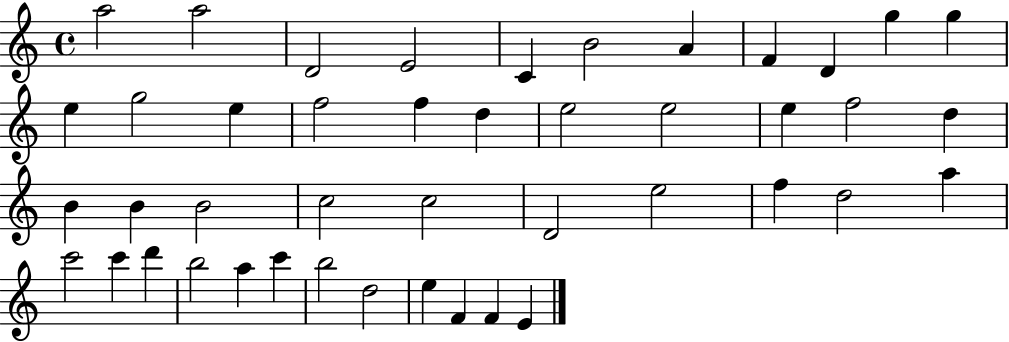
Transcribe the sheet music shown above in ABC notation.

X:1
T:
M:C
L:1/8
K:C
a4 a4 | D4 E4 | C2 B4 A2 | F2 D2 g2 g2 |
e2 g4 e2 | f4 f2 d2 | e4 e4 | e2 f4 d2 |
B2 B2 B4 | c4 c4 | D4 e4 | f2 d4 a2 |
c'4 c'2 d'2 | b4 a2 c'2 | b4 d4 | e2 F2 F2 E2 |]